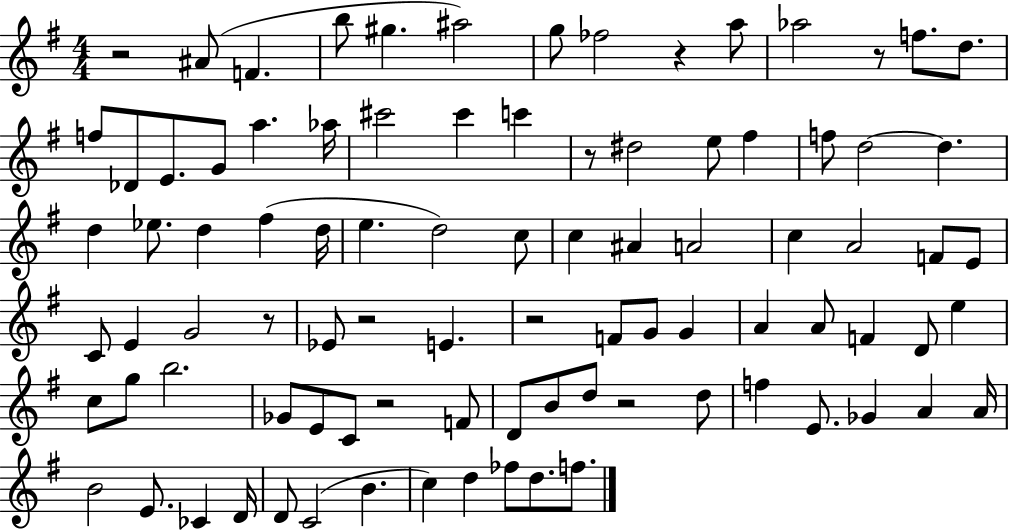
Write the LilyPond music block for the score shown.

{
  \clef treble
  \numericTimeSignature
  \time 4/4
  \key g \major
  r2 ais'8( f'4. | b''8 gis''4. ais''2) | g''8 fes''2 r4 a''8 | aes''2 r8 f''8. d''8. | \break f''8 des'8 e'8. g'8 a''4. aes''16 | cis'''2 cis'''4 c'''4 | r8 dis''2 e''8 fis''4 | f''8 d''2~ d''4. | \break d''4 ees''8. d''4 fis''4( d''16 | e''4. d''2) c''8 | c''4 ais'4 a'2 | c''4 a'2 f'8 e'8 | \break c'8 e'4 g'2 r8 | ees'8 r2 e'4. | r2 f'8 g'8 g'4 | a'4 a'8 f'4 d'8 e''4 | \break c''8 g''8 b''2. | ges'8 e'8 c'8 r2 f'8 | d'8 b'8 d''8 r2 d''8 | f''4 e'8. ges'4 a'4 a'16 | \break b'2 e'8. ces'4 d'16 | d'8 c'2( b'4. | c''4) d''4 fes''8 d''8. f''8. | \bar "|."
}